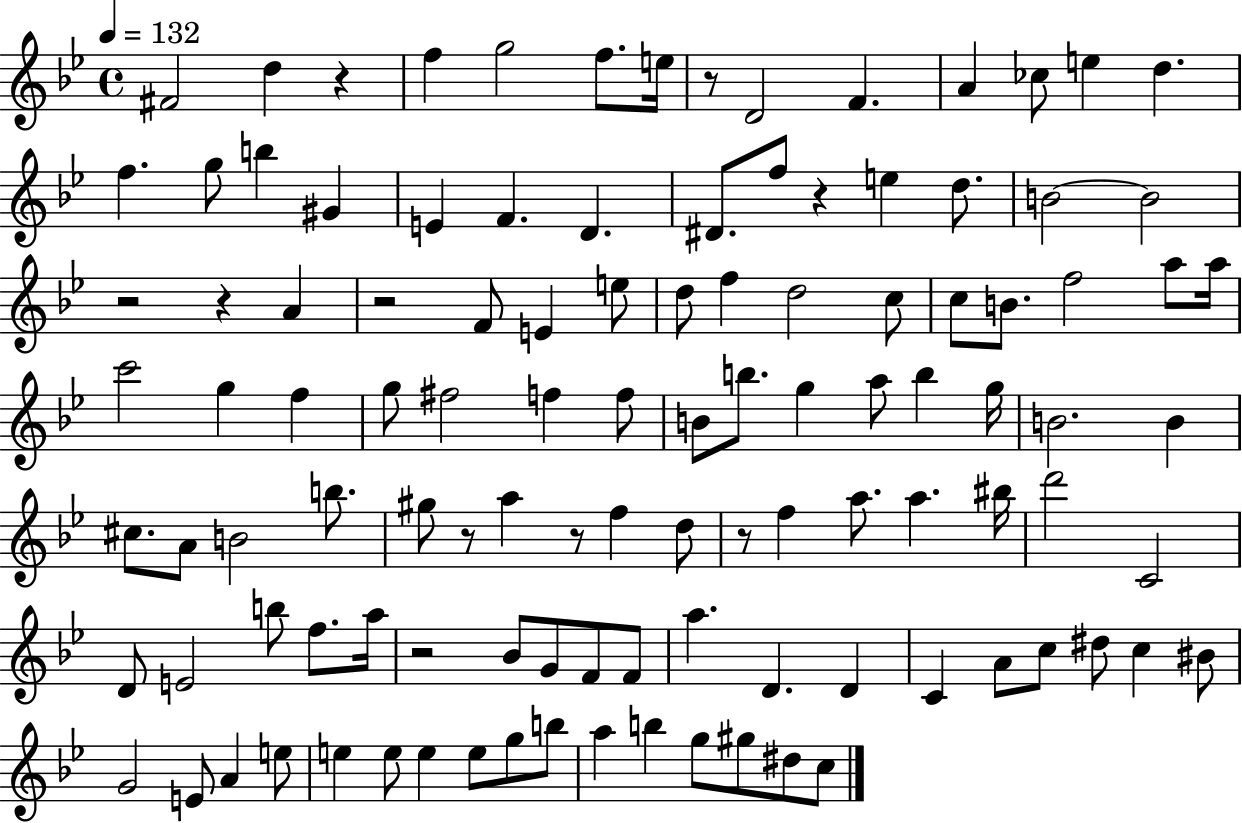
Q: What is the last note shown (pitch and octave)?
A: C5